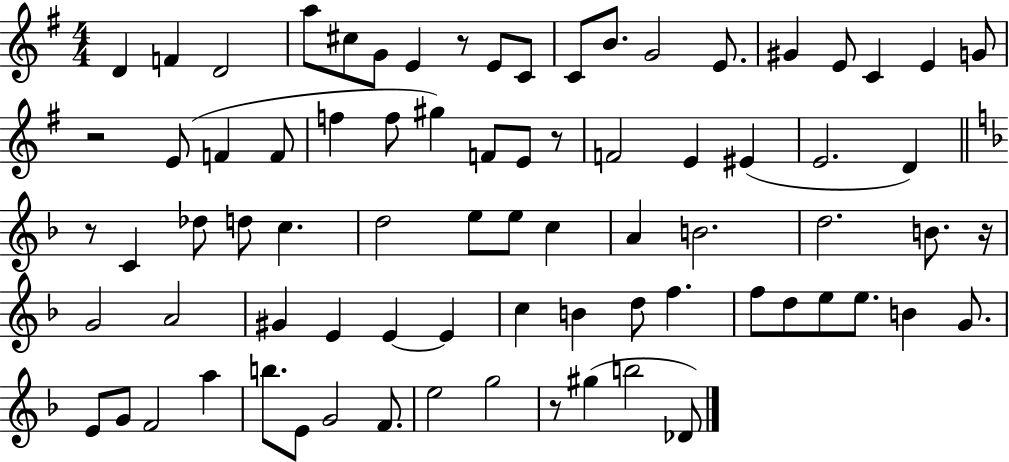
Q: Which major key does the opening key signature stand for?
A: G major